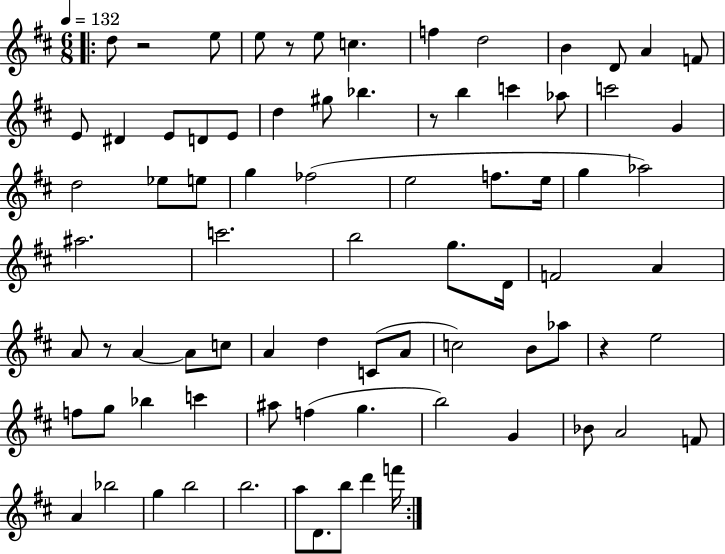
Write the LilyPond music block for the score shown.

{
  \clef treble
  \numericTimeSignature
  \time 6/8
  \key d \major
  \tempo 4 = 132
  \repeat volta 2 { \bar ".|:" d''8 r2 e''8 | e''8 r8 e''8 c''4. | f''4 d''2 | b'4 d'8 a'4 f'8 | \break e'8 dis'4 e'8 d'8 e'8 | d''4 gis''8 bes''4. | r8 b''4 c'''4 aes''8 | c'''2 g'4 | \break d''2 ees''8 e''8 | g''4 fes''2( | e''2 f''8. e''16 | g''4 aes''2) | \break ais''2. | c'''2. | b''2 g''8. d'16 | f'2 a'4 | \break a'8 r8 a'4~ a'8 c''8 | a'4 d''4 c'8( a'8 | c''2) b'8 aes''8 | r4 e''2 | \break f''8 g''8 bes''4 c'''4 | ais''8 f''4( g''4. | b''2) g'4 | bes'8 a'2 f'8 | \break a'4 bes''2 | g''4 b''2 | b''2. | a''8 d'8. b''8 d'''4 f'''16 | \break }
}